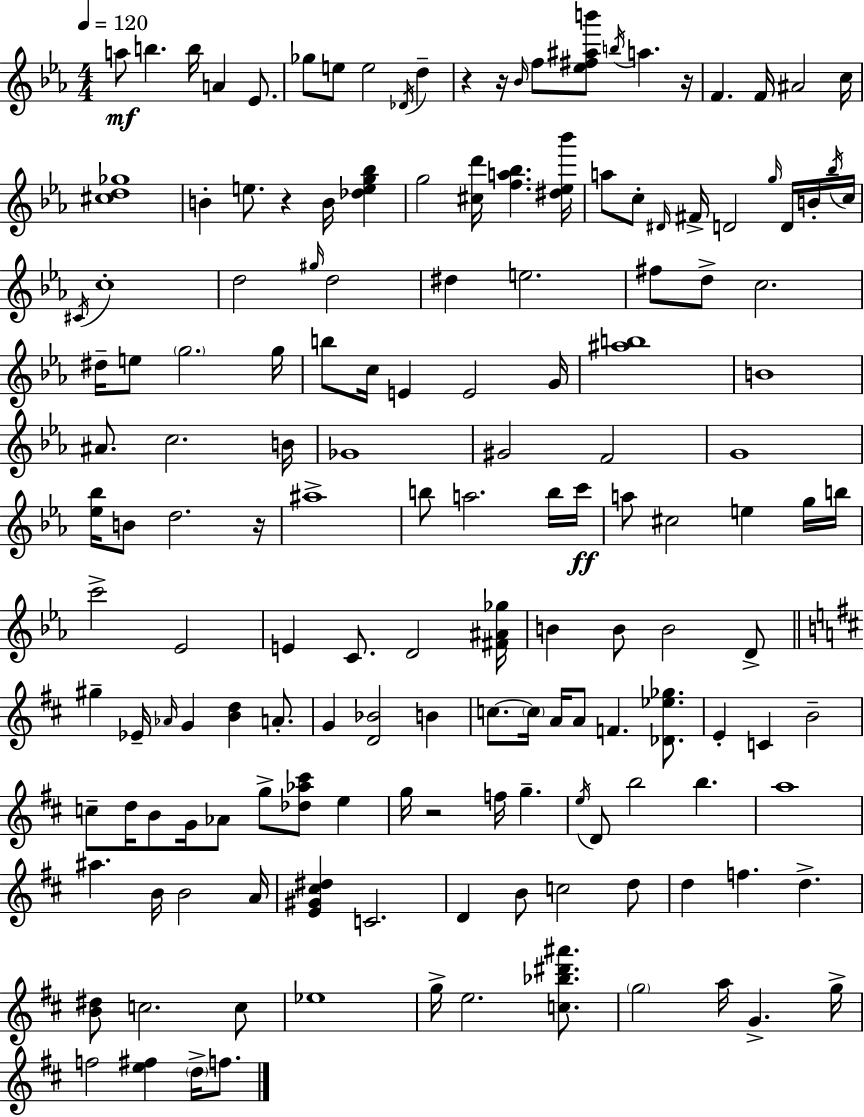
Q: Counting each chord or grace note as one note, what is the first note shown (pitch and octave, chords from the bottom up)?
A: A5